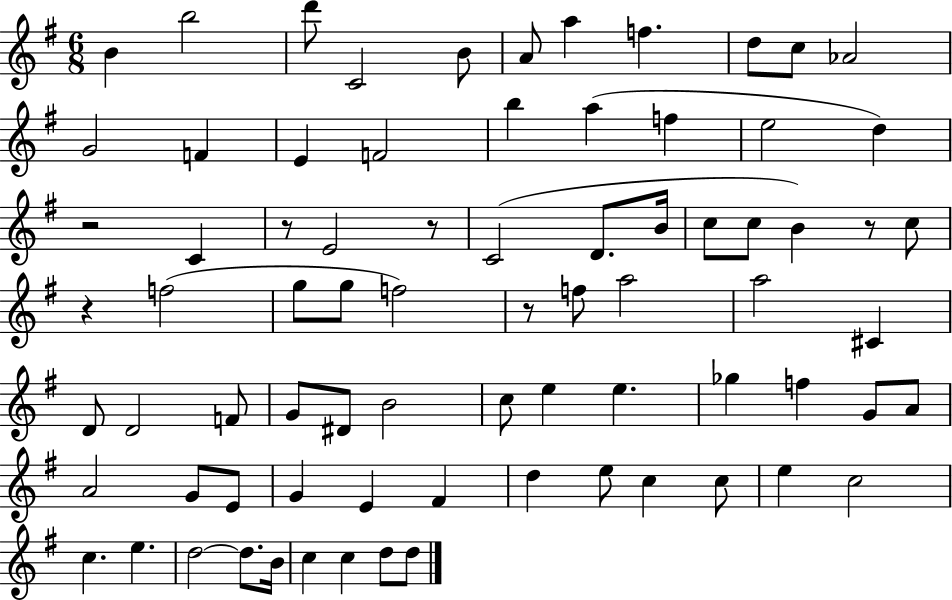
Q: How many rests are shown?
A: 6